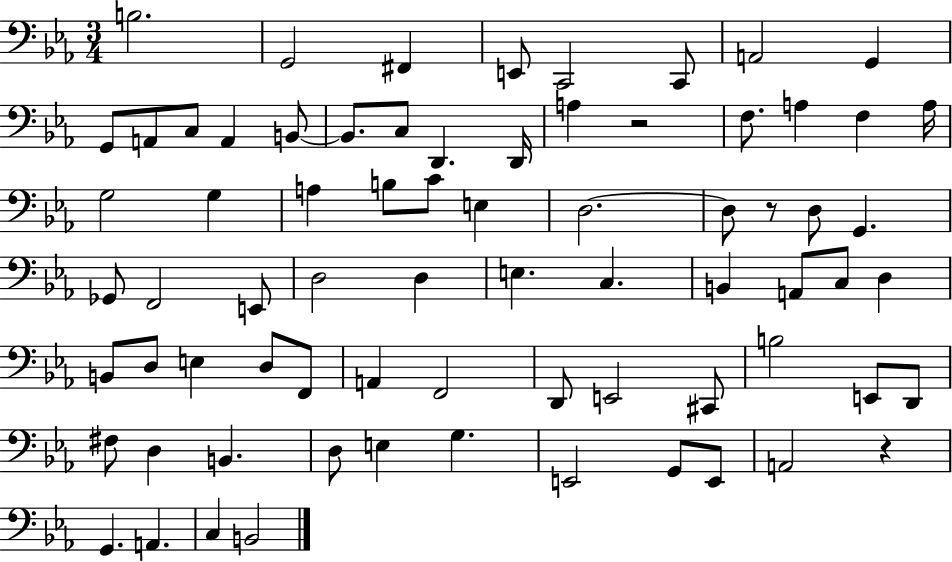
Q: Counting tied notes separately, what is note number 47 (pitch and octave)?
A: D3